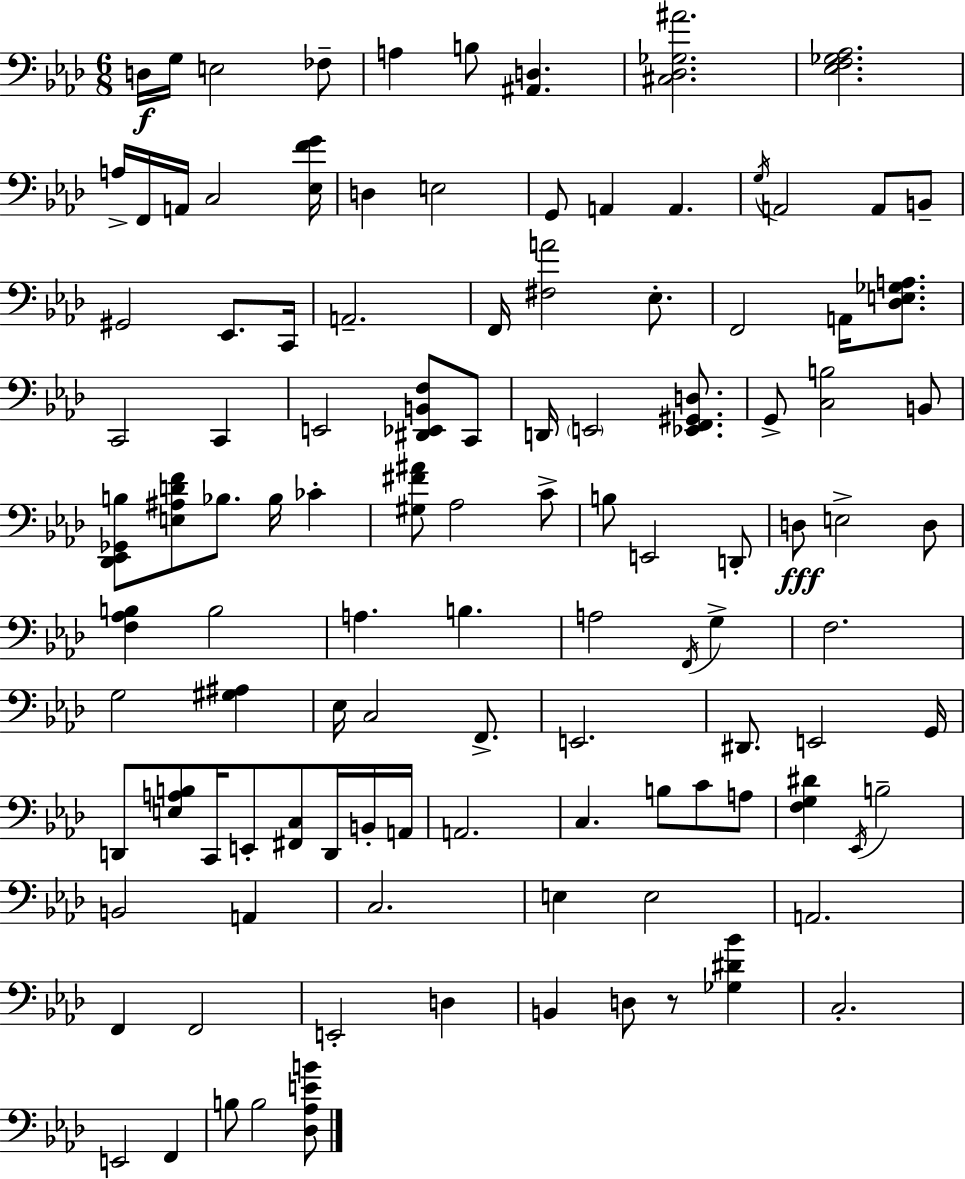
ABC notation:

X:1
T:
M:6/8
L:1/8
K:Ab clef=bass
!f!=D,/2 G,/2 =E,4 !tenuto!_F, | =A,2 =B, [^A,,=D,]3 | [^C,D,_G,^A]6 | [E,F,_G,A,]6 |
!accent!=A,/2 F,,/2 =A,,/2 C,4 [E,FG]/2 | =D,2 =E,4 | G,, =A,,2 =A,,3 | {/G,/2} =A,,4 =A,, !tenuto!=B,, |
^G,,4 E,,3/2 C,,/2 | !tenuto!=A,,6 | F,,/2 [^F,=A]4 .E,3/2 | F,,4 =A,,/2 [D,=E,_G,=A,]3/2 |
C,,4 C,,2 | =E,,4 [^D,,_E,,=B,,F,] C,, | =D,,/2 =E,,4 [_E,,F,,^G,,=D,]3/2 | !accent!G,, [C,=B,]4 =B,, |
[D,,E,,_G,,=B,] [=E,^A,=DF] _B,3/2 _B,/2 ._C2 | [^G,^F^A] _A,4 !accent!C | =B, =E,,4 .=D,, | !fff!=D, !accent!=E,4 =D, |
[F,A,=B,]2 =B,4 | =A,3 =B,3 | =A,4 {/F,,/2} !accent!G,2 | F,6 |
G,4 [^G,^A,]2 | E,/2 C,4 !accent!F,,3/2 | =E,,6 | ^D,,3/2 =E,,4 G,,/2 |
=D,, [=E,=A,=B,] C,,/2 .=E,, [^F,,C,] =D,,/2 .=B,,/2 =A,,/2 | =A,,6 | C,3 =B, C =A, | [F,G,^D]2 {/E,,/2} !tenuto!=B,4 |
=B,,4 =A,,2 | C,6 | =E,2 =E,4 | =A,,6 |
F,,2 F,,4 | .=E,,4 =D,2 | =B,,2 =D, z [_G,^D_B]2 | .C,6 |
=E,,4 F,,2 | =B, =B,4 [D,A,=E=B] |]